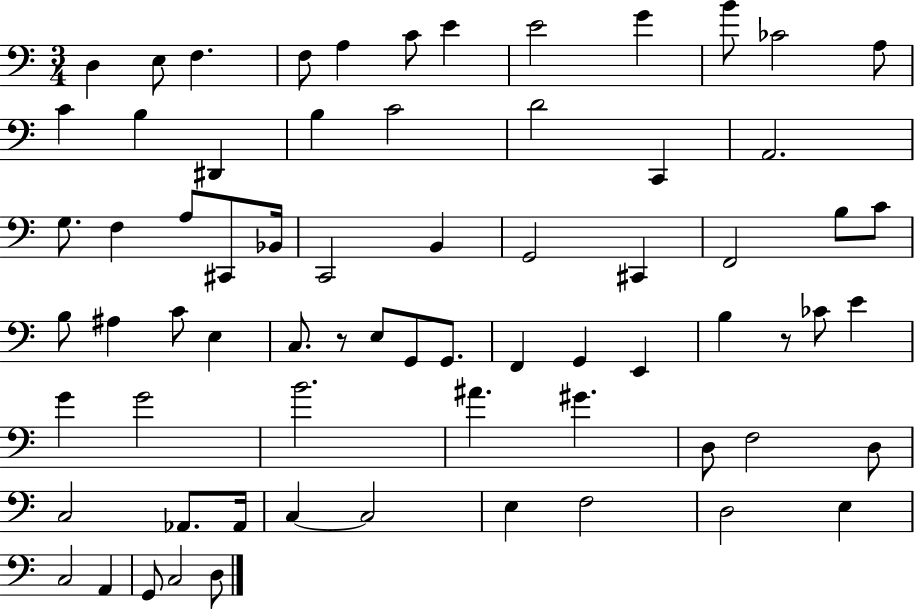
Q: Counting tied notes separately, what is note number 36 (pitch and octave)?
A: E3